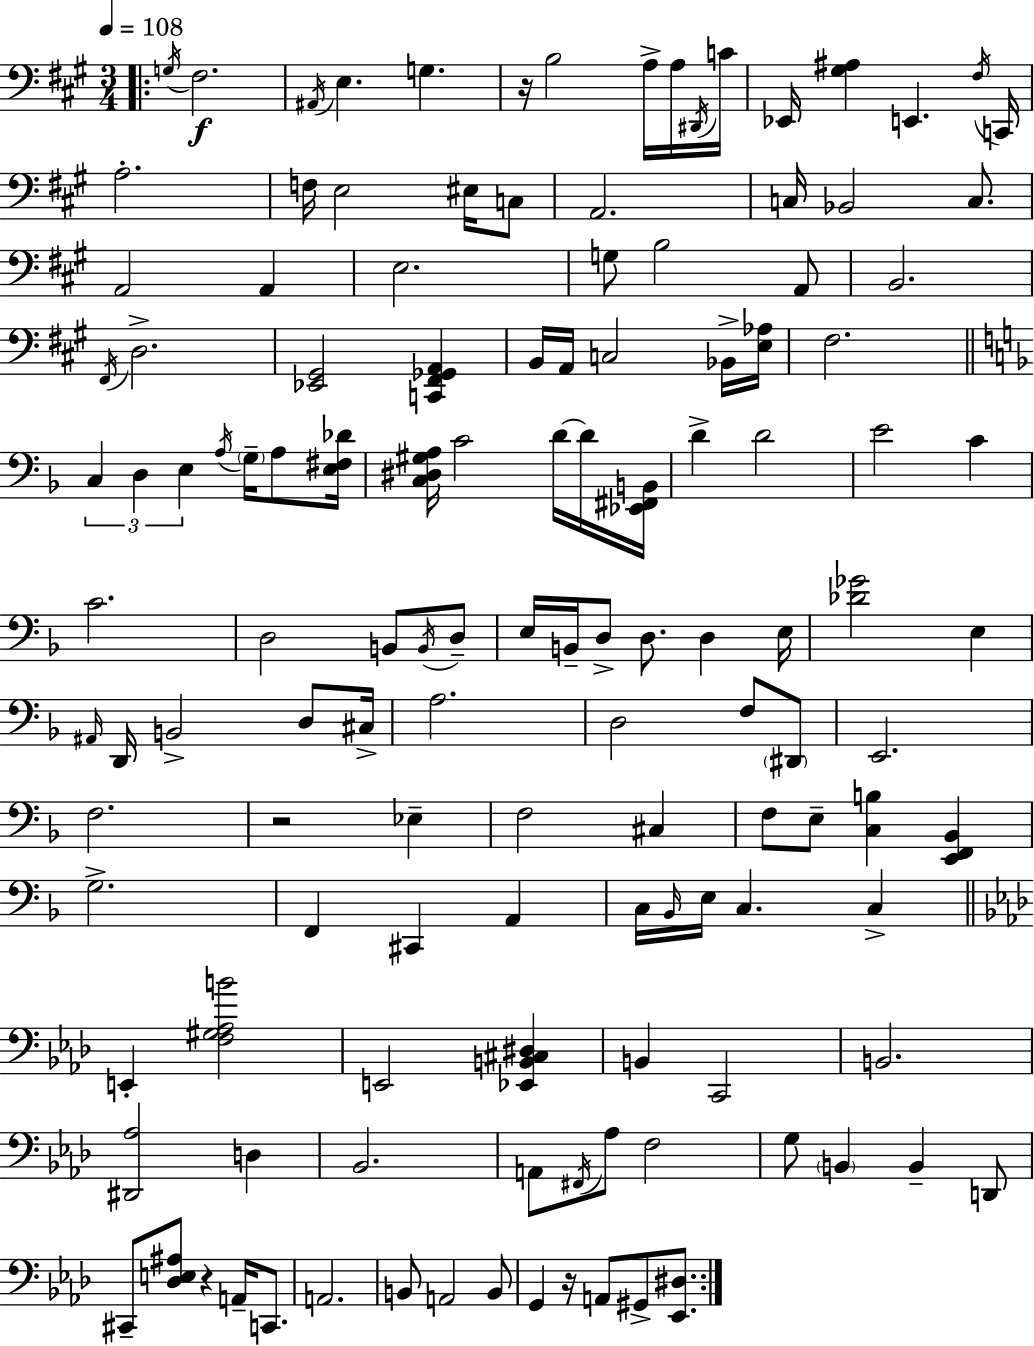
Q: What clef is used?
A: bass